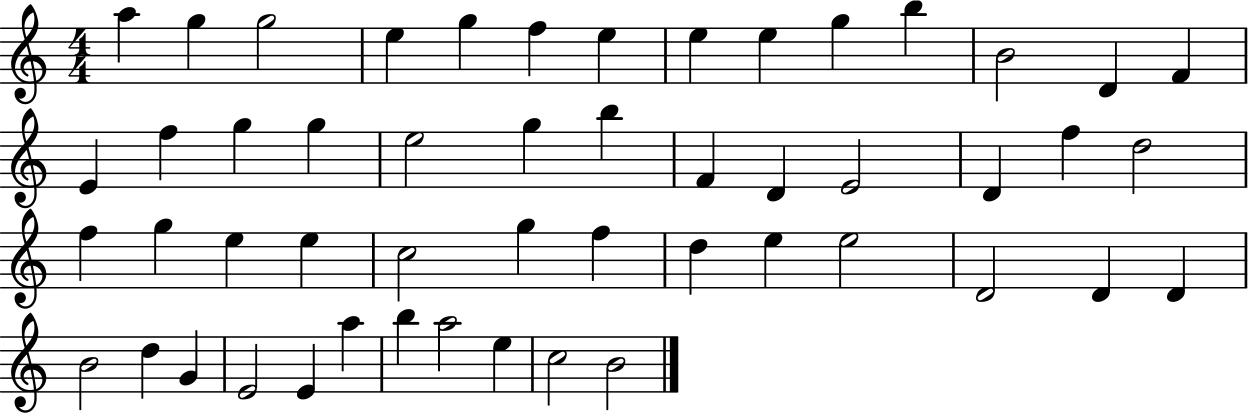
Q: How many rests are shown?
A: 0